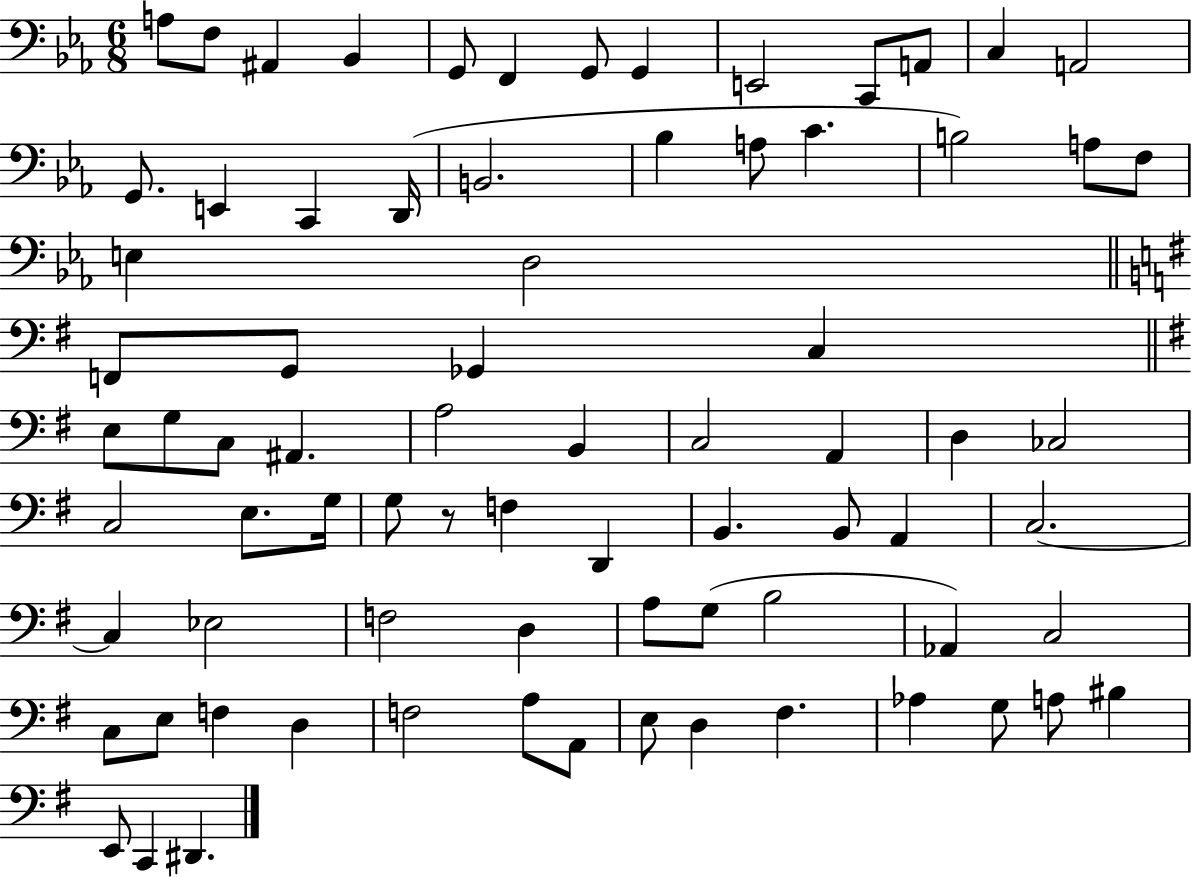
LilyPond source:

{
  \clef bass
  \numericTimeSignature
  \time 6/8
  \key ees \major
  a8 f8 ais,4 bes,4 | g,8 f,4 g,8 g,4 | e,2 c,8 a,8 | c4 a,2 | \break g,8. e,4 c,4 d,16( | b,2. | bes4 a8 c'4. | b2) a8 f8 | \break e4 d2 | \bar "||" \break \key g \major f,8 g,8 ges,4 c4 | \bar "||" \break \key g \major e8 g8 c8 ais,4. | a2 b,4 | c2 a,4 | d4 ces2 | \break c2 e8. g16 | g8 r8 f4 d,4 | b,4. b,8 a,4 | c2.~ | \break c4 ees2 | f2 d4 | a8 g8( b2 | aes,4) c2 | \break c8 e8 f4 d4 | f2 a8 a,8 | e8 d4 fis4. | aes4 g8 a8 bis4 | \break e,8 c,4 dis,4. | \bar "|."
}